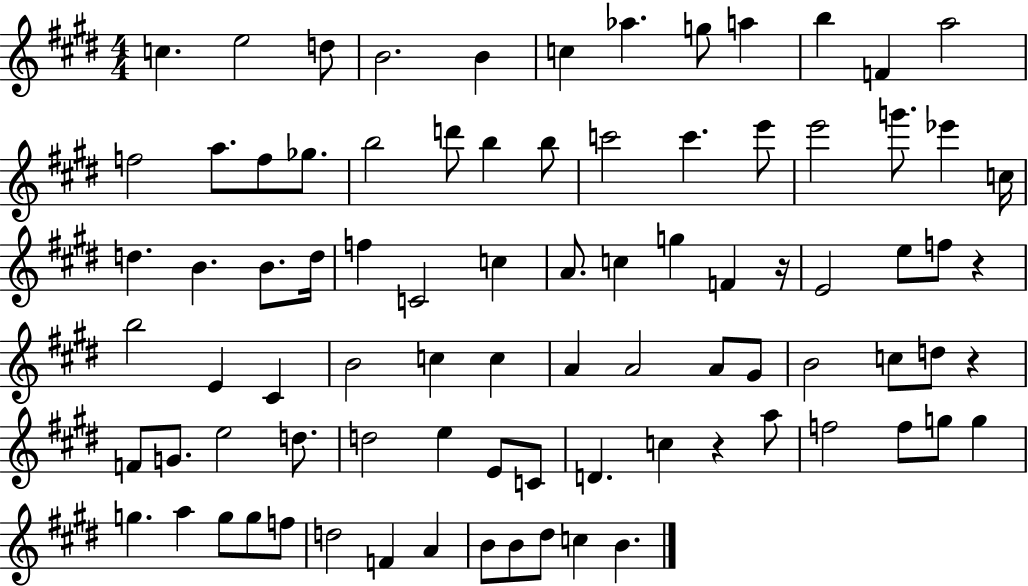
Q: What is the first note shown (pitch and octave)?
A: C5